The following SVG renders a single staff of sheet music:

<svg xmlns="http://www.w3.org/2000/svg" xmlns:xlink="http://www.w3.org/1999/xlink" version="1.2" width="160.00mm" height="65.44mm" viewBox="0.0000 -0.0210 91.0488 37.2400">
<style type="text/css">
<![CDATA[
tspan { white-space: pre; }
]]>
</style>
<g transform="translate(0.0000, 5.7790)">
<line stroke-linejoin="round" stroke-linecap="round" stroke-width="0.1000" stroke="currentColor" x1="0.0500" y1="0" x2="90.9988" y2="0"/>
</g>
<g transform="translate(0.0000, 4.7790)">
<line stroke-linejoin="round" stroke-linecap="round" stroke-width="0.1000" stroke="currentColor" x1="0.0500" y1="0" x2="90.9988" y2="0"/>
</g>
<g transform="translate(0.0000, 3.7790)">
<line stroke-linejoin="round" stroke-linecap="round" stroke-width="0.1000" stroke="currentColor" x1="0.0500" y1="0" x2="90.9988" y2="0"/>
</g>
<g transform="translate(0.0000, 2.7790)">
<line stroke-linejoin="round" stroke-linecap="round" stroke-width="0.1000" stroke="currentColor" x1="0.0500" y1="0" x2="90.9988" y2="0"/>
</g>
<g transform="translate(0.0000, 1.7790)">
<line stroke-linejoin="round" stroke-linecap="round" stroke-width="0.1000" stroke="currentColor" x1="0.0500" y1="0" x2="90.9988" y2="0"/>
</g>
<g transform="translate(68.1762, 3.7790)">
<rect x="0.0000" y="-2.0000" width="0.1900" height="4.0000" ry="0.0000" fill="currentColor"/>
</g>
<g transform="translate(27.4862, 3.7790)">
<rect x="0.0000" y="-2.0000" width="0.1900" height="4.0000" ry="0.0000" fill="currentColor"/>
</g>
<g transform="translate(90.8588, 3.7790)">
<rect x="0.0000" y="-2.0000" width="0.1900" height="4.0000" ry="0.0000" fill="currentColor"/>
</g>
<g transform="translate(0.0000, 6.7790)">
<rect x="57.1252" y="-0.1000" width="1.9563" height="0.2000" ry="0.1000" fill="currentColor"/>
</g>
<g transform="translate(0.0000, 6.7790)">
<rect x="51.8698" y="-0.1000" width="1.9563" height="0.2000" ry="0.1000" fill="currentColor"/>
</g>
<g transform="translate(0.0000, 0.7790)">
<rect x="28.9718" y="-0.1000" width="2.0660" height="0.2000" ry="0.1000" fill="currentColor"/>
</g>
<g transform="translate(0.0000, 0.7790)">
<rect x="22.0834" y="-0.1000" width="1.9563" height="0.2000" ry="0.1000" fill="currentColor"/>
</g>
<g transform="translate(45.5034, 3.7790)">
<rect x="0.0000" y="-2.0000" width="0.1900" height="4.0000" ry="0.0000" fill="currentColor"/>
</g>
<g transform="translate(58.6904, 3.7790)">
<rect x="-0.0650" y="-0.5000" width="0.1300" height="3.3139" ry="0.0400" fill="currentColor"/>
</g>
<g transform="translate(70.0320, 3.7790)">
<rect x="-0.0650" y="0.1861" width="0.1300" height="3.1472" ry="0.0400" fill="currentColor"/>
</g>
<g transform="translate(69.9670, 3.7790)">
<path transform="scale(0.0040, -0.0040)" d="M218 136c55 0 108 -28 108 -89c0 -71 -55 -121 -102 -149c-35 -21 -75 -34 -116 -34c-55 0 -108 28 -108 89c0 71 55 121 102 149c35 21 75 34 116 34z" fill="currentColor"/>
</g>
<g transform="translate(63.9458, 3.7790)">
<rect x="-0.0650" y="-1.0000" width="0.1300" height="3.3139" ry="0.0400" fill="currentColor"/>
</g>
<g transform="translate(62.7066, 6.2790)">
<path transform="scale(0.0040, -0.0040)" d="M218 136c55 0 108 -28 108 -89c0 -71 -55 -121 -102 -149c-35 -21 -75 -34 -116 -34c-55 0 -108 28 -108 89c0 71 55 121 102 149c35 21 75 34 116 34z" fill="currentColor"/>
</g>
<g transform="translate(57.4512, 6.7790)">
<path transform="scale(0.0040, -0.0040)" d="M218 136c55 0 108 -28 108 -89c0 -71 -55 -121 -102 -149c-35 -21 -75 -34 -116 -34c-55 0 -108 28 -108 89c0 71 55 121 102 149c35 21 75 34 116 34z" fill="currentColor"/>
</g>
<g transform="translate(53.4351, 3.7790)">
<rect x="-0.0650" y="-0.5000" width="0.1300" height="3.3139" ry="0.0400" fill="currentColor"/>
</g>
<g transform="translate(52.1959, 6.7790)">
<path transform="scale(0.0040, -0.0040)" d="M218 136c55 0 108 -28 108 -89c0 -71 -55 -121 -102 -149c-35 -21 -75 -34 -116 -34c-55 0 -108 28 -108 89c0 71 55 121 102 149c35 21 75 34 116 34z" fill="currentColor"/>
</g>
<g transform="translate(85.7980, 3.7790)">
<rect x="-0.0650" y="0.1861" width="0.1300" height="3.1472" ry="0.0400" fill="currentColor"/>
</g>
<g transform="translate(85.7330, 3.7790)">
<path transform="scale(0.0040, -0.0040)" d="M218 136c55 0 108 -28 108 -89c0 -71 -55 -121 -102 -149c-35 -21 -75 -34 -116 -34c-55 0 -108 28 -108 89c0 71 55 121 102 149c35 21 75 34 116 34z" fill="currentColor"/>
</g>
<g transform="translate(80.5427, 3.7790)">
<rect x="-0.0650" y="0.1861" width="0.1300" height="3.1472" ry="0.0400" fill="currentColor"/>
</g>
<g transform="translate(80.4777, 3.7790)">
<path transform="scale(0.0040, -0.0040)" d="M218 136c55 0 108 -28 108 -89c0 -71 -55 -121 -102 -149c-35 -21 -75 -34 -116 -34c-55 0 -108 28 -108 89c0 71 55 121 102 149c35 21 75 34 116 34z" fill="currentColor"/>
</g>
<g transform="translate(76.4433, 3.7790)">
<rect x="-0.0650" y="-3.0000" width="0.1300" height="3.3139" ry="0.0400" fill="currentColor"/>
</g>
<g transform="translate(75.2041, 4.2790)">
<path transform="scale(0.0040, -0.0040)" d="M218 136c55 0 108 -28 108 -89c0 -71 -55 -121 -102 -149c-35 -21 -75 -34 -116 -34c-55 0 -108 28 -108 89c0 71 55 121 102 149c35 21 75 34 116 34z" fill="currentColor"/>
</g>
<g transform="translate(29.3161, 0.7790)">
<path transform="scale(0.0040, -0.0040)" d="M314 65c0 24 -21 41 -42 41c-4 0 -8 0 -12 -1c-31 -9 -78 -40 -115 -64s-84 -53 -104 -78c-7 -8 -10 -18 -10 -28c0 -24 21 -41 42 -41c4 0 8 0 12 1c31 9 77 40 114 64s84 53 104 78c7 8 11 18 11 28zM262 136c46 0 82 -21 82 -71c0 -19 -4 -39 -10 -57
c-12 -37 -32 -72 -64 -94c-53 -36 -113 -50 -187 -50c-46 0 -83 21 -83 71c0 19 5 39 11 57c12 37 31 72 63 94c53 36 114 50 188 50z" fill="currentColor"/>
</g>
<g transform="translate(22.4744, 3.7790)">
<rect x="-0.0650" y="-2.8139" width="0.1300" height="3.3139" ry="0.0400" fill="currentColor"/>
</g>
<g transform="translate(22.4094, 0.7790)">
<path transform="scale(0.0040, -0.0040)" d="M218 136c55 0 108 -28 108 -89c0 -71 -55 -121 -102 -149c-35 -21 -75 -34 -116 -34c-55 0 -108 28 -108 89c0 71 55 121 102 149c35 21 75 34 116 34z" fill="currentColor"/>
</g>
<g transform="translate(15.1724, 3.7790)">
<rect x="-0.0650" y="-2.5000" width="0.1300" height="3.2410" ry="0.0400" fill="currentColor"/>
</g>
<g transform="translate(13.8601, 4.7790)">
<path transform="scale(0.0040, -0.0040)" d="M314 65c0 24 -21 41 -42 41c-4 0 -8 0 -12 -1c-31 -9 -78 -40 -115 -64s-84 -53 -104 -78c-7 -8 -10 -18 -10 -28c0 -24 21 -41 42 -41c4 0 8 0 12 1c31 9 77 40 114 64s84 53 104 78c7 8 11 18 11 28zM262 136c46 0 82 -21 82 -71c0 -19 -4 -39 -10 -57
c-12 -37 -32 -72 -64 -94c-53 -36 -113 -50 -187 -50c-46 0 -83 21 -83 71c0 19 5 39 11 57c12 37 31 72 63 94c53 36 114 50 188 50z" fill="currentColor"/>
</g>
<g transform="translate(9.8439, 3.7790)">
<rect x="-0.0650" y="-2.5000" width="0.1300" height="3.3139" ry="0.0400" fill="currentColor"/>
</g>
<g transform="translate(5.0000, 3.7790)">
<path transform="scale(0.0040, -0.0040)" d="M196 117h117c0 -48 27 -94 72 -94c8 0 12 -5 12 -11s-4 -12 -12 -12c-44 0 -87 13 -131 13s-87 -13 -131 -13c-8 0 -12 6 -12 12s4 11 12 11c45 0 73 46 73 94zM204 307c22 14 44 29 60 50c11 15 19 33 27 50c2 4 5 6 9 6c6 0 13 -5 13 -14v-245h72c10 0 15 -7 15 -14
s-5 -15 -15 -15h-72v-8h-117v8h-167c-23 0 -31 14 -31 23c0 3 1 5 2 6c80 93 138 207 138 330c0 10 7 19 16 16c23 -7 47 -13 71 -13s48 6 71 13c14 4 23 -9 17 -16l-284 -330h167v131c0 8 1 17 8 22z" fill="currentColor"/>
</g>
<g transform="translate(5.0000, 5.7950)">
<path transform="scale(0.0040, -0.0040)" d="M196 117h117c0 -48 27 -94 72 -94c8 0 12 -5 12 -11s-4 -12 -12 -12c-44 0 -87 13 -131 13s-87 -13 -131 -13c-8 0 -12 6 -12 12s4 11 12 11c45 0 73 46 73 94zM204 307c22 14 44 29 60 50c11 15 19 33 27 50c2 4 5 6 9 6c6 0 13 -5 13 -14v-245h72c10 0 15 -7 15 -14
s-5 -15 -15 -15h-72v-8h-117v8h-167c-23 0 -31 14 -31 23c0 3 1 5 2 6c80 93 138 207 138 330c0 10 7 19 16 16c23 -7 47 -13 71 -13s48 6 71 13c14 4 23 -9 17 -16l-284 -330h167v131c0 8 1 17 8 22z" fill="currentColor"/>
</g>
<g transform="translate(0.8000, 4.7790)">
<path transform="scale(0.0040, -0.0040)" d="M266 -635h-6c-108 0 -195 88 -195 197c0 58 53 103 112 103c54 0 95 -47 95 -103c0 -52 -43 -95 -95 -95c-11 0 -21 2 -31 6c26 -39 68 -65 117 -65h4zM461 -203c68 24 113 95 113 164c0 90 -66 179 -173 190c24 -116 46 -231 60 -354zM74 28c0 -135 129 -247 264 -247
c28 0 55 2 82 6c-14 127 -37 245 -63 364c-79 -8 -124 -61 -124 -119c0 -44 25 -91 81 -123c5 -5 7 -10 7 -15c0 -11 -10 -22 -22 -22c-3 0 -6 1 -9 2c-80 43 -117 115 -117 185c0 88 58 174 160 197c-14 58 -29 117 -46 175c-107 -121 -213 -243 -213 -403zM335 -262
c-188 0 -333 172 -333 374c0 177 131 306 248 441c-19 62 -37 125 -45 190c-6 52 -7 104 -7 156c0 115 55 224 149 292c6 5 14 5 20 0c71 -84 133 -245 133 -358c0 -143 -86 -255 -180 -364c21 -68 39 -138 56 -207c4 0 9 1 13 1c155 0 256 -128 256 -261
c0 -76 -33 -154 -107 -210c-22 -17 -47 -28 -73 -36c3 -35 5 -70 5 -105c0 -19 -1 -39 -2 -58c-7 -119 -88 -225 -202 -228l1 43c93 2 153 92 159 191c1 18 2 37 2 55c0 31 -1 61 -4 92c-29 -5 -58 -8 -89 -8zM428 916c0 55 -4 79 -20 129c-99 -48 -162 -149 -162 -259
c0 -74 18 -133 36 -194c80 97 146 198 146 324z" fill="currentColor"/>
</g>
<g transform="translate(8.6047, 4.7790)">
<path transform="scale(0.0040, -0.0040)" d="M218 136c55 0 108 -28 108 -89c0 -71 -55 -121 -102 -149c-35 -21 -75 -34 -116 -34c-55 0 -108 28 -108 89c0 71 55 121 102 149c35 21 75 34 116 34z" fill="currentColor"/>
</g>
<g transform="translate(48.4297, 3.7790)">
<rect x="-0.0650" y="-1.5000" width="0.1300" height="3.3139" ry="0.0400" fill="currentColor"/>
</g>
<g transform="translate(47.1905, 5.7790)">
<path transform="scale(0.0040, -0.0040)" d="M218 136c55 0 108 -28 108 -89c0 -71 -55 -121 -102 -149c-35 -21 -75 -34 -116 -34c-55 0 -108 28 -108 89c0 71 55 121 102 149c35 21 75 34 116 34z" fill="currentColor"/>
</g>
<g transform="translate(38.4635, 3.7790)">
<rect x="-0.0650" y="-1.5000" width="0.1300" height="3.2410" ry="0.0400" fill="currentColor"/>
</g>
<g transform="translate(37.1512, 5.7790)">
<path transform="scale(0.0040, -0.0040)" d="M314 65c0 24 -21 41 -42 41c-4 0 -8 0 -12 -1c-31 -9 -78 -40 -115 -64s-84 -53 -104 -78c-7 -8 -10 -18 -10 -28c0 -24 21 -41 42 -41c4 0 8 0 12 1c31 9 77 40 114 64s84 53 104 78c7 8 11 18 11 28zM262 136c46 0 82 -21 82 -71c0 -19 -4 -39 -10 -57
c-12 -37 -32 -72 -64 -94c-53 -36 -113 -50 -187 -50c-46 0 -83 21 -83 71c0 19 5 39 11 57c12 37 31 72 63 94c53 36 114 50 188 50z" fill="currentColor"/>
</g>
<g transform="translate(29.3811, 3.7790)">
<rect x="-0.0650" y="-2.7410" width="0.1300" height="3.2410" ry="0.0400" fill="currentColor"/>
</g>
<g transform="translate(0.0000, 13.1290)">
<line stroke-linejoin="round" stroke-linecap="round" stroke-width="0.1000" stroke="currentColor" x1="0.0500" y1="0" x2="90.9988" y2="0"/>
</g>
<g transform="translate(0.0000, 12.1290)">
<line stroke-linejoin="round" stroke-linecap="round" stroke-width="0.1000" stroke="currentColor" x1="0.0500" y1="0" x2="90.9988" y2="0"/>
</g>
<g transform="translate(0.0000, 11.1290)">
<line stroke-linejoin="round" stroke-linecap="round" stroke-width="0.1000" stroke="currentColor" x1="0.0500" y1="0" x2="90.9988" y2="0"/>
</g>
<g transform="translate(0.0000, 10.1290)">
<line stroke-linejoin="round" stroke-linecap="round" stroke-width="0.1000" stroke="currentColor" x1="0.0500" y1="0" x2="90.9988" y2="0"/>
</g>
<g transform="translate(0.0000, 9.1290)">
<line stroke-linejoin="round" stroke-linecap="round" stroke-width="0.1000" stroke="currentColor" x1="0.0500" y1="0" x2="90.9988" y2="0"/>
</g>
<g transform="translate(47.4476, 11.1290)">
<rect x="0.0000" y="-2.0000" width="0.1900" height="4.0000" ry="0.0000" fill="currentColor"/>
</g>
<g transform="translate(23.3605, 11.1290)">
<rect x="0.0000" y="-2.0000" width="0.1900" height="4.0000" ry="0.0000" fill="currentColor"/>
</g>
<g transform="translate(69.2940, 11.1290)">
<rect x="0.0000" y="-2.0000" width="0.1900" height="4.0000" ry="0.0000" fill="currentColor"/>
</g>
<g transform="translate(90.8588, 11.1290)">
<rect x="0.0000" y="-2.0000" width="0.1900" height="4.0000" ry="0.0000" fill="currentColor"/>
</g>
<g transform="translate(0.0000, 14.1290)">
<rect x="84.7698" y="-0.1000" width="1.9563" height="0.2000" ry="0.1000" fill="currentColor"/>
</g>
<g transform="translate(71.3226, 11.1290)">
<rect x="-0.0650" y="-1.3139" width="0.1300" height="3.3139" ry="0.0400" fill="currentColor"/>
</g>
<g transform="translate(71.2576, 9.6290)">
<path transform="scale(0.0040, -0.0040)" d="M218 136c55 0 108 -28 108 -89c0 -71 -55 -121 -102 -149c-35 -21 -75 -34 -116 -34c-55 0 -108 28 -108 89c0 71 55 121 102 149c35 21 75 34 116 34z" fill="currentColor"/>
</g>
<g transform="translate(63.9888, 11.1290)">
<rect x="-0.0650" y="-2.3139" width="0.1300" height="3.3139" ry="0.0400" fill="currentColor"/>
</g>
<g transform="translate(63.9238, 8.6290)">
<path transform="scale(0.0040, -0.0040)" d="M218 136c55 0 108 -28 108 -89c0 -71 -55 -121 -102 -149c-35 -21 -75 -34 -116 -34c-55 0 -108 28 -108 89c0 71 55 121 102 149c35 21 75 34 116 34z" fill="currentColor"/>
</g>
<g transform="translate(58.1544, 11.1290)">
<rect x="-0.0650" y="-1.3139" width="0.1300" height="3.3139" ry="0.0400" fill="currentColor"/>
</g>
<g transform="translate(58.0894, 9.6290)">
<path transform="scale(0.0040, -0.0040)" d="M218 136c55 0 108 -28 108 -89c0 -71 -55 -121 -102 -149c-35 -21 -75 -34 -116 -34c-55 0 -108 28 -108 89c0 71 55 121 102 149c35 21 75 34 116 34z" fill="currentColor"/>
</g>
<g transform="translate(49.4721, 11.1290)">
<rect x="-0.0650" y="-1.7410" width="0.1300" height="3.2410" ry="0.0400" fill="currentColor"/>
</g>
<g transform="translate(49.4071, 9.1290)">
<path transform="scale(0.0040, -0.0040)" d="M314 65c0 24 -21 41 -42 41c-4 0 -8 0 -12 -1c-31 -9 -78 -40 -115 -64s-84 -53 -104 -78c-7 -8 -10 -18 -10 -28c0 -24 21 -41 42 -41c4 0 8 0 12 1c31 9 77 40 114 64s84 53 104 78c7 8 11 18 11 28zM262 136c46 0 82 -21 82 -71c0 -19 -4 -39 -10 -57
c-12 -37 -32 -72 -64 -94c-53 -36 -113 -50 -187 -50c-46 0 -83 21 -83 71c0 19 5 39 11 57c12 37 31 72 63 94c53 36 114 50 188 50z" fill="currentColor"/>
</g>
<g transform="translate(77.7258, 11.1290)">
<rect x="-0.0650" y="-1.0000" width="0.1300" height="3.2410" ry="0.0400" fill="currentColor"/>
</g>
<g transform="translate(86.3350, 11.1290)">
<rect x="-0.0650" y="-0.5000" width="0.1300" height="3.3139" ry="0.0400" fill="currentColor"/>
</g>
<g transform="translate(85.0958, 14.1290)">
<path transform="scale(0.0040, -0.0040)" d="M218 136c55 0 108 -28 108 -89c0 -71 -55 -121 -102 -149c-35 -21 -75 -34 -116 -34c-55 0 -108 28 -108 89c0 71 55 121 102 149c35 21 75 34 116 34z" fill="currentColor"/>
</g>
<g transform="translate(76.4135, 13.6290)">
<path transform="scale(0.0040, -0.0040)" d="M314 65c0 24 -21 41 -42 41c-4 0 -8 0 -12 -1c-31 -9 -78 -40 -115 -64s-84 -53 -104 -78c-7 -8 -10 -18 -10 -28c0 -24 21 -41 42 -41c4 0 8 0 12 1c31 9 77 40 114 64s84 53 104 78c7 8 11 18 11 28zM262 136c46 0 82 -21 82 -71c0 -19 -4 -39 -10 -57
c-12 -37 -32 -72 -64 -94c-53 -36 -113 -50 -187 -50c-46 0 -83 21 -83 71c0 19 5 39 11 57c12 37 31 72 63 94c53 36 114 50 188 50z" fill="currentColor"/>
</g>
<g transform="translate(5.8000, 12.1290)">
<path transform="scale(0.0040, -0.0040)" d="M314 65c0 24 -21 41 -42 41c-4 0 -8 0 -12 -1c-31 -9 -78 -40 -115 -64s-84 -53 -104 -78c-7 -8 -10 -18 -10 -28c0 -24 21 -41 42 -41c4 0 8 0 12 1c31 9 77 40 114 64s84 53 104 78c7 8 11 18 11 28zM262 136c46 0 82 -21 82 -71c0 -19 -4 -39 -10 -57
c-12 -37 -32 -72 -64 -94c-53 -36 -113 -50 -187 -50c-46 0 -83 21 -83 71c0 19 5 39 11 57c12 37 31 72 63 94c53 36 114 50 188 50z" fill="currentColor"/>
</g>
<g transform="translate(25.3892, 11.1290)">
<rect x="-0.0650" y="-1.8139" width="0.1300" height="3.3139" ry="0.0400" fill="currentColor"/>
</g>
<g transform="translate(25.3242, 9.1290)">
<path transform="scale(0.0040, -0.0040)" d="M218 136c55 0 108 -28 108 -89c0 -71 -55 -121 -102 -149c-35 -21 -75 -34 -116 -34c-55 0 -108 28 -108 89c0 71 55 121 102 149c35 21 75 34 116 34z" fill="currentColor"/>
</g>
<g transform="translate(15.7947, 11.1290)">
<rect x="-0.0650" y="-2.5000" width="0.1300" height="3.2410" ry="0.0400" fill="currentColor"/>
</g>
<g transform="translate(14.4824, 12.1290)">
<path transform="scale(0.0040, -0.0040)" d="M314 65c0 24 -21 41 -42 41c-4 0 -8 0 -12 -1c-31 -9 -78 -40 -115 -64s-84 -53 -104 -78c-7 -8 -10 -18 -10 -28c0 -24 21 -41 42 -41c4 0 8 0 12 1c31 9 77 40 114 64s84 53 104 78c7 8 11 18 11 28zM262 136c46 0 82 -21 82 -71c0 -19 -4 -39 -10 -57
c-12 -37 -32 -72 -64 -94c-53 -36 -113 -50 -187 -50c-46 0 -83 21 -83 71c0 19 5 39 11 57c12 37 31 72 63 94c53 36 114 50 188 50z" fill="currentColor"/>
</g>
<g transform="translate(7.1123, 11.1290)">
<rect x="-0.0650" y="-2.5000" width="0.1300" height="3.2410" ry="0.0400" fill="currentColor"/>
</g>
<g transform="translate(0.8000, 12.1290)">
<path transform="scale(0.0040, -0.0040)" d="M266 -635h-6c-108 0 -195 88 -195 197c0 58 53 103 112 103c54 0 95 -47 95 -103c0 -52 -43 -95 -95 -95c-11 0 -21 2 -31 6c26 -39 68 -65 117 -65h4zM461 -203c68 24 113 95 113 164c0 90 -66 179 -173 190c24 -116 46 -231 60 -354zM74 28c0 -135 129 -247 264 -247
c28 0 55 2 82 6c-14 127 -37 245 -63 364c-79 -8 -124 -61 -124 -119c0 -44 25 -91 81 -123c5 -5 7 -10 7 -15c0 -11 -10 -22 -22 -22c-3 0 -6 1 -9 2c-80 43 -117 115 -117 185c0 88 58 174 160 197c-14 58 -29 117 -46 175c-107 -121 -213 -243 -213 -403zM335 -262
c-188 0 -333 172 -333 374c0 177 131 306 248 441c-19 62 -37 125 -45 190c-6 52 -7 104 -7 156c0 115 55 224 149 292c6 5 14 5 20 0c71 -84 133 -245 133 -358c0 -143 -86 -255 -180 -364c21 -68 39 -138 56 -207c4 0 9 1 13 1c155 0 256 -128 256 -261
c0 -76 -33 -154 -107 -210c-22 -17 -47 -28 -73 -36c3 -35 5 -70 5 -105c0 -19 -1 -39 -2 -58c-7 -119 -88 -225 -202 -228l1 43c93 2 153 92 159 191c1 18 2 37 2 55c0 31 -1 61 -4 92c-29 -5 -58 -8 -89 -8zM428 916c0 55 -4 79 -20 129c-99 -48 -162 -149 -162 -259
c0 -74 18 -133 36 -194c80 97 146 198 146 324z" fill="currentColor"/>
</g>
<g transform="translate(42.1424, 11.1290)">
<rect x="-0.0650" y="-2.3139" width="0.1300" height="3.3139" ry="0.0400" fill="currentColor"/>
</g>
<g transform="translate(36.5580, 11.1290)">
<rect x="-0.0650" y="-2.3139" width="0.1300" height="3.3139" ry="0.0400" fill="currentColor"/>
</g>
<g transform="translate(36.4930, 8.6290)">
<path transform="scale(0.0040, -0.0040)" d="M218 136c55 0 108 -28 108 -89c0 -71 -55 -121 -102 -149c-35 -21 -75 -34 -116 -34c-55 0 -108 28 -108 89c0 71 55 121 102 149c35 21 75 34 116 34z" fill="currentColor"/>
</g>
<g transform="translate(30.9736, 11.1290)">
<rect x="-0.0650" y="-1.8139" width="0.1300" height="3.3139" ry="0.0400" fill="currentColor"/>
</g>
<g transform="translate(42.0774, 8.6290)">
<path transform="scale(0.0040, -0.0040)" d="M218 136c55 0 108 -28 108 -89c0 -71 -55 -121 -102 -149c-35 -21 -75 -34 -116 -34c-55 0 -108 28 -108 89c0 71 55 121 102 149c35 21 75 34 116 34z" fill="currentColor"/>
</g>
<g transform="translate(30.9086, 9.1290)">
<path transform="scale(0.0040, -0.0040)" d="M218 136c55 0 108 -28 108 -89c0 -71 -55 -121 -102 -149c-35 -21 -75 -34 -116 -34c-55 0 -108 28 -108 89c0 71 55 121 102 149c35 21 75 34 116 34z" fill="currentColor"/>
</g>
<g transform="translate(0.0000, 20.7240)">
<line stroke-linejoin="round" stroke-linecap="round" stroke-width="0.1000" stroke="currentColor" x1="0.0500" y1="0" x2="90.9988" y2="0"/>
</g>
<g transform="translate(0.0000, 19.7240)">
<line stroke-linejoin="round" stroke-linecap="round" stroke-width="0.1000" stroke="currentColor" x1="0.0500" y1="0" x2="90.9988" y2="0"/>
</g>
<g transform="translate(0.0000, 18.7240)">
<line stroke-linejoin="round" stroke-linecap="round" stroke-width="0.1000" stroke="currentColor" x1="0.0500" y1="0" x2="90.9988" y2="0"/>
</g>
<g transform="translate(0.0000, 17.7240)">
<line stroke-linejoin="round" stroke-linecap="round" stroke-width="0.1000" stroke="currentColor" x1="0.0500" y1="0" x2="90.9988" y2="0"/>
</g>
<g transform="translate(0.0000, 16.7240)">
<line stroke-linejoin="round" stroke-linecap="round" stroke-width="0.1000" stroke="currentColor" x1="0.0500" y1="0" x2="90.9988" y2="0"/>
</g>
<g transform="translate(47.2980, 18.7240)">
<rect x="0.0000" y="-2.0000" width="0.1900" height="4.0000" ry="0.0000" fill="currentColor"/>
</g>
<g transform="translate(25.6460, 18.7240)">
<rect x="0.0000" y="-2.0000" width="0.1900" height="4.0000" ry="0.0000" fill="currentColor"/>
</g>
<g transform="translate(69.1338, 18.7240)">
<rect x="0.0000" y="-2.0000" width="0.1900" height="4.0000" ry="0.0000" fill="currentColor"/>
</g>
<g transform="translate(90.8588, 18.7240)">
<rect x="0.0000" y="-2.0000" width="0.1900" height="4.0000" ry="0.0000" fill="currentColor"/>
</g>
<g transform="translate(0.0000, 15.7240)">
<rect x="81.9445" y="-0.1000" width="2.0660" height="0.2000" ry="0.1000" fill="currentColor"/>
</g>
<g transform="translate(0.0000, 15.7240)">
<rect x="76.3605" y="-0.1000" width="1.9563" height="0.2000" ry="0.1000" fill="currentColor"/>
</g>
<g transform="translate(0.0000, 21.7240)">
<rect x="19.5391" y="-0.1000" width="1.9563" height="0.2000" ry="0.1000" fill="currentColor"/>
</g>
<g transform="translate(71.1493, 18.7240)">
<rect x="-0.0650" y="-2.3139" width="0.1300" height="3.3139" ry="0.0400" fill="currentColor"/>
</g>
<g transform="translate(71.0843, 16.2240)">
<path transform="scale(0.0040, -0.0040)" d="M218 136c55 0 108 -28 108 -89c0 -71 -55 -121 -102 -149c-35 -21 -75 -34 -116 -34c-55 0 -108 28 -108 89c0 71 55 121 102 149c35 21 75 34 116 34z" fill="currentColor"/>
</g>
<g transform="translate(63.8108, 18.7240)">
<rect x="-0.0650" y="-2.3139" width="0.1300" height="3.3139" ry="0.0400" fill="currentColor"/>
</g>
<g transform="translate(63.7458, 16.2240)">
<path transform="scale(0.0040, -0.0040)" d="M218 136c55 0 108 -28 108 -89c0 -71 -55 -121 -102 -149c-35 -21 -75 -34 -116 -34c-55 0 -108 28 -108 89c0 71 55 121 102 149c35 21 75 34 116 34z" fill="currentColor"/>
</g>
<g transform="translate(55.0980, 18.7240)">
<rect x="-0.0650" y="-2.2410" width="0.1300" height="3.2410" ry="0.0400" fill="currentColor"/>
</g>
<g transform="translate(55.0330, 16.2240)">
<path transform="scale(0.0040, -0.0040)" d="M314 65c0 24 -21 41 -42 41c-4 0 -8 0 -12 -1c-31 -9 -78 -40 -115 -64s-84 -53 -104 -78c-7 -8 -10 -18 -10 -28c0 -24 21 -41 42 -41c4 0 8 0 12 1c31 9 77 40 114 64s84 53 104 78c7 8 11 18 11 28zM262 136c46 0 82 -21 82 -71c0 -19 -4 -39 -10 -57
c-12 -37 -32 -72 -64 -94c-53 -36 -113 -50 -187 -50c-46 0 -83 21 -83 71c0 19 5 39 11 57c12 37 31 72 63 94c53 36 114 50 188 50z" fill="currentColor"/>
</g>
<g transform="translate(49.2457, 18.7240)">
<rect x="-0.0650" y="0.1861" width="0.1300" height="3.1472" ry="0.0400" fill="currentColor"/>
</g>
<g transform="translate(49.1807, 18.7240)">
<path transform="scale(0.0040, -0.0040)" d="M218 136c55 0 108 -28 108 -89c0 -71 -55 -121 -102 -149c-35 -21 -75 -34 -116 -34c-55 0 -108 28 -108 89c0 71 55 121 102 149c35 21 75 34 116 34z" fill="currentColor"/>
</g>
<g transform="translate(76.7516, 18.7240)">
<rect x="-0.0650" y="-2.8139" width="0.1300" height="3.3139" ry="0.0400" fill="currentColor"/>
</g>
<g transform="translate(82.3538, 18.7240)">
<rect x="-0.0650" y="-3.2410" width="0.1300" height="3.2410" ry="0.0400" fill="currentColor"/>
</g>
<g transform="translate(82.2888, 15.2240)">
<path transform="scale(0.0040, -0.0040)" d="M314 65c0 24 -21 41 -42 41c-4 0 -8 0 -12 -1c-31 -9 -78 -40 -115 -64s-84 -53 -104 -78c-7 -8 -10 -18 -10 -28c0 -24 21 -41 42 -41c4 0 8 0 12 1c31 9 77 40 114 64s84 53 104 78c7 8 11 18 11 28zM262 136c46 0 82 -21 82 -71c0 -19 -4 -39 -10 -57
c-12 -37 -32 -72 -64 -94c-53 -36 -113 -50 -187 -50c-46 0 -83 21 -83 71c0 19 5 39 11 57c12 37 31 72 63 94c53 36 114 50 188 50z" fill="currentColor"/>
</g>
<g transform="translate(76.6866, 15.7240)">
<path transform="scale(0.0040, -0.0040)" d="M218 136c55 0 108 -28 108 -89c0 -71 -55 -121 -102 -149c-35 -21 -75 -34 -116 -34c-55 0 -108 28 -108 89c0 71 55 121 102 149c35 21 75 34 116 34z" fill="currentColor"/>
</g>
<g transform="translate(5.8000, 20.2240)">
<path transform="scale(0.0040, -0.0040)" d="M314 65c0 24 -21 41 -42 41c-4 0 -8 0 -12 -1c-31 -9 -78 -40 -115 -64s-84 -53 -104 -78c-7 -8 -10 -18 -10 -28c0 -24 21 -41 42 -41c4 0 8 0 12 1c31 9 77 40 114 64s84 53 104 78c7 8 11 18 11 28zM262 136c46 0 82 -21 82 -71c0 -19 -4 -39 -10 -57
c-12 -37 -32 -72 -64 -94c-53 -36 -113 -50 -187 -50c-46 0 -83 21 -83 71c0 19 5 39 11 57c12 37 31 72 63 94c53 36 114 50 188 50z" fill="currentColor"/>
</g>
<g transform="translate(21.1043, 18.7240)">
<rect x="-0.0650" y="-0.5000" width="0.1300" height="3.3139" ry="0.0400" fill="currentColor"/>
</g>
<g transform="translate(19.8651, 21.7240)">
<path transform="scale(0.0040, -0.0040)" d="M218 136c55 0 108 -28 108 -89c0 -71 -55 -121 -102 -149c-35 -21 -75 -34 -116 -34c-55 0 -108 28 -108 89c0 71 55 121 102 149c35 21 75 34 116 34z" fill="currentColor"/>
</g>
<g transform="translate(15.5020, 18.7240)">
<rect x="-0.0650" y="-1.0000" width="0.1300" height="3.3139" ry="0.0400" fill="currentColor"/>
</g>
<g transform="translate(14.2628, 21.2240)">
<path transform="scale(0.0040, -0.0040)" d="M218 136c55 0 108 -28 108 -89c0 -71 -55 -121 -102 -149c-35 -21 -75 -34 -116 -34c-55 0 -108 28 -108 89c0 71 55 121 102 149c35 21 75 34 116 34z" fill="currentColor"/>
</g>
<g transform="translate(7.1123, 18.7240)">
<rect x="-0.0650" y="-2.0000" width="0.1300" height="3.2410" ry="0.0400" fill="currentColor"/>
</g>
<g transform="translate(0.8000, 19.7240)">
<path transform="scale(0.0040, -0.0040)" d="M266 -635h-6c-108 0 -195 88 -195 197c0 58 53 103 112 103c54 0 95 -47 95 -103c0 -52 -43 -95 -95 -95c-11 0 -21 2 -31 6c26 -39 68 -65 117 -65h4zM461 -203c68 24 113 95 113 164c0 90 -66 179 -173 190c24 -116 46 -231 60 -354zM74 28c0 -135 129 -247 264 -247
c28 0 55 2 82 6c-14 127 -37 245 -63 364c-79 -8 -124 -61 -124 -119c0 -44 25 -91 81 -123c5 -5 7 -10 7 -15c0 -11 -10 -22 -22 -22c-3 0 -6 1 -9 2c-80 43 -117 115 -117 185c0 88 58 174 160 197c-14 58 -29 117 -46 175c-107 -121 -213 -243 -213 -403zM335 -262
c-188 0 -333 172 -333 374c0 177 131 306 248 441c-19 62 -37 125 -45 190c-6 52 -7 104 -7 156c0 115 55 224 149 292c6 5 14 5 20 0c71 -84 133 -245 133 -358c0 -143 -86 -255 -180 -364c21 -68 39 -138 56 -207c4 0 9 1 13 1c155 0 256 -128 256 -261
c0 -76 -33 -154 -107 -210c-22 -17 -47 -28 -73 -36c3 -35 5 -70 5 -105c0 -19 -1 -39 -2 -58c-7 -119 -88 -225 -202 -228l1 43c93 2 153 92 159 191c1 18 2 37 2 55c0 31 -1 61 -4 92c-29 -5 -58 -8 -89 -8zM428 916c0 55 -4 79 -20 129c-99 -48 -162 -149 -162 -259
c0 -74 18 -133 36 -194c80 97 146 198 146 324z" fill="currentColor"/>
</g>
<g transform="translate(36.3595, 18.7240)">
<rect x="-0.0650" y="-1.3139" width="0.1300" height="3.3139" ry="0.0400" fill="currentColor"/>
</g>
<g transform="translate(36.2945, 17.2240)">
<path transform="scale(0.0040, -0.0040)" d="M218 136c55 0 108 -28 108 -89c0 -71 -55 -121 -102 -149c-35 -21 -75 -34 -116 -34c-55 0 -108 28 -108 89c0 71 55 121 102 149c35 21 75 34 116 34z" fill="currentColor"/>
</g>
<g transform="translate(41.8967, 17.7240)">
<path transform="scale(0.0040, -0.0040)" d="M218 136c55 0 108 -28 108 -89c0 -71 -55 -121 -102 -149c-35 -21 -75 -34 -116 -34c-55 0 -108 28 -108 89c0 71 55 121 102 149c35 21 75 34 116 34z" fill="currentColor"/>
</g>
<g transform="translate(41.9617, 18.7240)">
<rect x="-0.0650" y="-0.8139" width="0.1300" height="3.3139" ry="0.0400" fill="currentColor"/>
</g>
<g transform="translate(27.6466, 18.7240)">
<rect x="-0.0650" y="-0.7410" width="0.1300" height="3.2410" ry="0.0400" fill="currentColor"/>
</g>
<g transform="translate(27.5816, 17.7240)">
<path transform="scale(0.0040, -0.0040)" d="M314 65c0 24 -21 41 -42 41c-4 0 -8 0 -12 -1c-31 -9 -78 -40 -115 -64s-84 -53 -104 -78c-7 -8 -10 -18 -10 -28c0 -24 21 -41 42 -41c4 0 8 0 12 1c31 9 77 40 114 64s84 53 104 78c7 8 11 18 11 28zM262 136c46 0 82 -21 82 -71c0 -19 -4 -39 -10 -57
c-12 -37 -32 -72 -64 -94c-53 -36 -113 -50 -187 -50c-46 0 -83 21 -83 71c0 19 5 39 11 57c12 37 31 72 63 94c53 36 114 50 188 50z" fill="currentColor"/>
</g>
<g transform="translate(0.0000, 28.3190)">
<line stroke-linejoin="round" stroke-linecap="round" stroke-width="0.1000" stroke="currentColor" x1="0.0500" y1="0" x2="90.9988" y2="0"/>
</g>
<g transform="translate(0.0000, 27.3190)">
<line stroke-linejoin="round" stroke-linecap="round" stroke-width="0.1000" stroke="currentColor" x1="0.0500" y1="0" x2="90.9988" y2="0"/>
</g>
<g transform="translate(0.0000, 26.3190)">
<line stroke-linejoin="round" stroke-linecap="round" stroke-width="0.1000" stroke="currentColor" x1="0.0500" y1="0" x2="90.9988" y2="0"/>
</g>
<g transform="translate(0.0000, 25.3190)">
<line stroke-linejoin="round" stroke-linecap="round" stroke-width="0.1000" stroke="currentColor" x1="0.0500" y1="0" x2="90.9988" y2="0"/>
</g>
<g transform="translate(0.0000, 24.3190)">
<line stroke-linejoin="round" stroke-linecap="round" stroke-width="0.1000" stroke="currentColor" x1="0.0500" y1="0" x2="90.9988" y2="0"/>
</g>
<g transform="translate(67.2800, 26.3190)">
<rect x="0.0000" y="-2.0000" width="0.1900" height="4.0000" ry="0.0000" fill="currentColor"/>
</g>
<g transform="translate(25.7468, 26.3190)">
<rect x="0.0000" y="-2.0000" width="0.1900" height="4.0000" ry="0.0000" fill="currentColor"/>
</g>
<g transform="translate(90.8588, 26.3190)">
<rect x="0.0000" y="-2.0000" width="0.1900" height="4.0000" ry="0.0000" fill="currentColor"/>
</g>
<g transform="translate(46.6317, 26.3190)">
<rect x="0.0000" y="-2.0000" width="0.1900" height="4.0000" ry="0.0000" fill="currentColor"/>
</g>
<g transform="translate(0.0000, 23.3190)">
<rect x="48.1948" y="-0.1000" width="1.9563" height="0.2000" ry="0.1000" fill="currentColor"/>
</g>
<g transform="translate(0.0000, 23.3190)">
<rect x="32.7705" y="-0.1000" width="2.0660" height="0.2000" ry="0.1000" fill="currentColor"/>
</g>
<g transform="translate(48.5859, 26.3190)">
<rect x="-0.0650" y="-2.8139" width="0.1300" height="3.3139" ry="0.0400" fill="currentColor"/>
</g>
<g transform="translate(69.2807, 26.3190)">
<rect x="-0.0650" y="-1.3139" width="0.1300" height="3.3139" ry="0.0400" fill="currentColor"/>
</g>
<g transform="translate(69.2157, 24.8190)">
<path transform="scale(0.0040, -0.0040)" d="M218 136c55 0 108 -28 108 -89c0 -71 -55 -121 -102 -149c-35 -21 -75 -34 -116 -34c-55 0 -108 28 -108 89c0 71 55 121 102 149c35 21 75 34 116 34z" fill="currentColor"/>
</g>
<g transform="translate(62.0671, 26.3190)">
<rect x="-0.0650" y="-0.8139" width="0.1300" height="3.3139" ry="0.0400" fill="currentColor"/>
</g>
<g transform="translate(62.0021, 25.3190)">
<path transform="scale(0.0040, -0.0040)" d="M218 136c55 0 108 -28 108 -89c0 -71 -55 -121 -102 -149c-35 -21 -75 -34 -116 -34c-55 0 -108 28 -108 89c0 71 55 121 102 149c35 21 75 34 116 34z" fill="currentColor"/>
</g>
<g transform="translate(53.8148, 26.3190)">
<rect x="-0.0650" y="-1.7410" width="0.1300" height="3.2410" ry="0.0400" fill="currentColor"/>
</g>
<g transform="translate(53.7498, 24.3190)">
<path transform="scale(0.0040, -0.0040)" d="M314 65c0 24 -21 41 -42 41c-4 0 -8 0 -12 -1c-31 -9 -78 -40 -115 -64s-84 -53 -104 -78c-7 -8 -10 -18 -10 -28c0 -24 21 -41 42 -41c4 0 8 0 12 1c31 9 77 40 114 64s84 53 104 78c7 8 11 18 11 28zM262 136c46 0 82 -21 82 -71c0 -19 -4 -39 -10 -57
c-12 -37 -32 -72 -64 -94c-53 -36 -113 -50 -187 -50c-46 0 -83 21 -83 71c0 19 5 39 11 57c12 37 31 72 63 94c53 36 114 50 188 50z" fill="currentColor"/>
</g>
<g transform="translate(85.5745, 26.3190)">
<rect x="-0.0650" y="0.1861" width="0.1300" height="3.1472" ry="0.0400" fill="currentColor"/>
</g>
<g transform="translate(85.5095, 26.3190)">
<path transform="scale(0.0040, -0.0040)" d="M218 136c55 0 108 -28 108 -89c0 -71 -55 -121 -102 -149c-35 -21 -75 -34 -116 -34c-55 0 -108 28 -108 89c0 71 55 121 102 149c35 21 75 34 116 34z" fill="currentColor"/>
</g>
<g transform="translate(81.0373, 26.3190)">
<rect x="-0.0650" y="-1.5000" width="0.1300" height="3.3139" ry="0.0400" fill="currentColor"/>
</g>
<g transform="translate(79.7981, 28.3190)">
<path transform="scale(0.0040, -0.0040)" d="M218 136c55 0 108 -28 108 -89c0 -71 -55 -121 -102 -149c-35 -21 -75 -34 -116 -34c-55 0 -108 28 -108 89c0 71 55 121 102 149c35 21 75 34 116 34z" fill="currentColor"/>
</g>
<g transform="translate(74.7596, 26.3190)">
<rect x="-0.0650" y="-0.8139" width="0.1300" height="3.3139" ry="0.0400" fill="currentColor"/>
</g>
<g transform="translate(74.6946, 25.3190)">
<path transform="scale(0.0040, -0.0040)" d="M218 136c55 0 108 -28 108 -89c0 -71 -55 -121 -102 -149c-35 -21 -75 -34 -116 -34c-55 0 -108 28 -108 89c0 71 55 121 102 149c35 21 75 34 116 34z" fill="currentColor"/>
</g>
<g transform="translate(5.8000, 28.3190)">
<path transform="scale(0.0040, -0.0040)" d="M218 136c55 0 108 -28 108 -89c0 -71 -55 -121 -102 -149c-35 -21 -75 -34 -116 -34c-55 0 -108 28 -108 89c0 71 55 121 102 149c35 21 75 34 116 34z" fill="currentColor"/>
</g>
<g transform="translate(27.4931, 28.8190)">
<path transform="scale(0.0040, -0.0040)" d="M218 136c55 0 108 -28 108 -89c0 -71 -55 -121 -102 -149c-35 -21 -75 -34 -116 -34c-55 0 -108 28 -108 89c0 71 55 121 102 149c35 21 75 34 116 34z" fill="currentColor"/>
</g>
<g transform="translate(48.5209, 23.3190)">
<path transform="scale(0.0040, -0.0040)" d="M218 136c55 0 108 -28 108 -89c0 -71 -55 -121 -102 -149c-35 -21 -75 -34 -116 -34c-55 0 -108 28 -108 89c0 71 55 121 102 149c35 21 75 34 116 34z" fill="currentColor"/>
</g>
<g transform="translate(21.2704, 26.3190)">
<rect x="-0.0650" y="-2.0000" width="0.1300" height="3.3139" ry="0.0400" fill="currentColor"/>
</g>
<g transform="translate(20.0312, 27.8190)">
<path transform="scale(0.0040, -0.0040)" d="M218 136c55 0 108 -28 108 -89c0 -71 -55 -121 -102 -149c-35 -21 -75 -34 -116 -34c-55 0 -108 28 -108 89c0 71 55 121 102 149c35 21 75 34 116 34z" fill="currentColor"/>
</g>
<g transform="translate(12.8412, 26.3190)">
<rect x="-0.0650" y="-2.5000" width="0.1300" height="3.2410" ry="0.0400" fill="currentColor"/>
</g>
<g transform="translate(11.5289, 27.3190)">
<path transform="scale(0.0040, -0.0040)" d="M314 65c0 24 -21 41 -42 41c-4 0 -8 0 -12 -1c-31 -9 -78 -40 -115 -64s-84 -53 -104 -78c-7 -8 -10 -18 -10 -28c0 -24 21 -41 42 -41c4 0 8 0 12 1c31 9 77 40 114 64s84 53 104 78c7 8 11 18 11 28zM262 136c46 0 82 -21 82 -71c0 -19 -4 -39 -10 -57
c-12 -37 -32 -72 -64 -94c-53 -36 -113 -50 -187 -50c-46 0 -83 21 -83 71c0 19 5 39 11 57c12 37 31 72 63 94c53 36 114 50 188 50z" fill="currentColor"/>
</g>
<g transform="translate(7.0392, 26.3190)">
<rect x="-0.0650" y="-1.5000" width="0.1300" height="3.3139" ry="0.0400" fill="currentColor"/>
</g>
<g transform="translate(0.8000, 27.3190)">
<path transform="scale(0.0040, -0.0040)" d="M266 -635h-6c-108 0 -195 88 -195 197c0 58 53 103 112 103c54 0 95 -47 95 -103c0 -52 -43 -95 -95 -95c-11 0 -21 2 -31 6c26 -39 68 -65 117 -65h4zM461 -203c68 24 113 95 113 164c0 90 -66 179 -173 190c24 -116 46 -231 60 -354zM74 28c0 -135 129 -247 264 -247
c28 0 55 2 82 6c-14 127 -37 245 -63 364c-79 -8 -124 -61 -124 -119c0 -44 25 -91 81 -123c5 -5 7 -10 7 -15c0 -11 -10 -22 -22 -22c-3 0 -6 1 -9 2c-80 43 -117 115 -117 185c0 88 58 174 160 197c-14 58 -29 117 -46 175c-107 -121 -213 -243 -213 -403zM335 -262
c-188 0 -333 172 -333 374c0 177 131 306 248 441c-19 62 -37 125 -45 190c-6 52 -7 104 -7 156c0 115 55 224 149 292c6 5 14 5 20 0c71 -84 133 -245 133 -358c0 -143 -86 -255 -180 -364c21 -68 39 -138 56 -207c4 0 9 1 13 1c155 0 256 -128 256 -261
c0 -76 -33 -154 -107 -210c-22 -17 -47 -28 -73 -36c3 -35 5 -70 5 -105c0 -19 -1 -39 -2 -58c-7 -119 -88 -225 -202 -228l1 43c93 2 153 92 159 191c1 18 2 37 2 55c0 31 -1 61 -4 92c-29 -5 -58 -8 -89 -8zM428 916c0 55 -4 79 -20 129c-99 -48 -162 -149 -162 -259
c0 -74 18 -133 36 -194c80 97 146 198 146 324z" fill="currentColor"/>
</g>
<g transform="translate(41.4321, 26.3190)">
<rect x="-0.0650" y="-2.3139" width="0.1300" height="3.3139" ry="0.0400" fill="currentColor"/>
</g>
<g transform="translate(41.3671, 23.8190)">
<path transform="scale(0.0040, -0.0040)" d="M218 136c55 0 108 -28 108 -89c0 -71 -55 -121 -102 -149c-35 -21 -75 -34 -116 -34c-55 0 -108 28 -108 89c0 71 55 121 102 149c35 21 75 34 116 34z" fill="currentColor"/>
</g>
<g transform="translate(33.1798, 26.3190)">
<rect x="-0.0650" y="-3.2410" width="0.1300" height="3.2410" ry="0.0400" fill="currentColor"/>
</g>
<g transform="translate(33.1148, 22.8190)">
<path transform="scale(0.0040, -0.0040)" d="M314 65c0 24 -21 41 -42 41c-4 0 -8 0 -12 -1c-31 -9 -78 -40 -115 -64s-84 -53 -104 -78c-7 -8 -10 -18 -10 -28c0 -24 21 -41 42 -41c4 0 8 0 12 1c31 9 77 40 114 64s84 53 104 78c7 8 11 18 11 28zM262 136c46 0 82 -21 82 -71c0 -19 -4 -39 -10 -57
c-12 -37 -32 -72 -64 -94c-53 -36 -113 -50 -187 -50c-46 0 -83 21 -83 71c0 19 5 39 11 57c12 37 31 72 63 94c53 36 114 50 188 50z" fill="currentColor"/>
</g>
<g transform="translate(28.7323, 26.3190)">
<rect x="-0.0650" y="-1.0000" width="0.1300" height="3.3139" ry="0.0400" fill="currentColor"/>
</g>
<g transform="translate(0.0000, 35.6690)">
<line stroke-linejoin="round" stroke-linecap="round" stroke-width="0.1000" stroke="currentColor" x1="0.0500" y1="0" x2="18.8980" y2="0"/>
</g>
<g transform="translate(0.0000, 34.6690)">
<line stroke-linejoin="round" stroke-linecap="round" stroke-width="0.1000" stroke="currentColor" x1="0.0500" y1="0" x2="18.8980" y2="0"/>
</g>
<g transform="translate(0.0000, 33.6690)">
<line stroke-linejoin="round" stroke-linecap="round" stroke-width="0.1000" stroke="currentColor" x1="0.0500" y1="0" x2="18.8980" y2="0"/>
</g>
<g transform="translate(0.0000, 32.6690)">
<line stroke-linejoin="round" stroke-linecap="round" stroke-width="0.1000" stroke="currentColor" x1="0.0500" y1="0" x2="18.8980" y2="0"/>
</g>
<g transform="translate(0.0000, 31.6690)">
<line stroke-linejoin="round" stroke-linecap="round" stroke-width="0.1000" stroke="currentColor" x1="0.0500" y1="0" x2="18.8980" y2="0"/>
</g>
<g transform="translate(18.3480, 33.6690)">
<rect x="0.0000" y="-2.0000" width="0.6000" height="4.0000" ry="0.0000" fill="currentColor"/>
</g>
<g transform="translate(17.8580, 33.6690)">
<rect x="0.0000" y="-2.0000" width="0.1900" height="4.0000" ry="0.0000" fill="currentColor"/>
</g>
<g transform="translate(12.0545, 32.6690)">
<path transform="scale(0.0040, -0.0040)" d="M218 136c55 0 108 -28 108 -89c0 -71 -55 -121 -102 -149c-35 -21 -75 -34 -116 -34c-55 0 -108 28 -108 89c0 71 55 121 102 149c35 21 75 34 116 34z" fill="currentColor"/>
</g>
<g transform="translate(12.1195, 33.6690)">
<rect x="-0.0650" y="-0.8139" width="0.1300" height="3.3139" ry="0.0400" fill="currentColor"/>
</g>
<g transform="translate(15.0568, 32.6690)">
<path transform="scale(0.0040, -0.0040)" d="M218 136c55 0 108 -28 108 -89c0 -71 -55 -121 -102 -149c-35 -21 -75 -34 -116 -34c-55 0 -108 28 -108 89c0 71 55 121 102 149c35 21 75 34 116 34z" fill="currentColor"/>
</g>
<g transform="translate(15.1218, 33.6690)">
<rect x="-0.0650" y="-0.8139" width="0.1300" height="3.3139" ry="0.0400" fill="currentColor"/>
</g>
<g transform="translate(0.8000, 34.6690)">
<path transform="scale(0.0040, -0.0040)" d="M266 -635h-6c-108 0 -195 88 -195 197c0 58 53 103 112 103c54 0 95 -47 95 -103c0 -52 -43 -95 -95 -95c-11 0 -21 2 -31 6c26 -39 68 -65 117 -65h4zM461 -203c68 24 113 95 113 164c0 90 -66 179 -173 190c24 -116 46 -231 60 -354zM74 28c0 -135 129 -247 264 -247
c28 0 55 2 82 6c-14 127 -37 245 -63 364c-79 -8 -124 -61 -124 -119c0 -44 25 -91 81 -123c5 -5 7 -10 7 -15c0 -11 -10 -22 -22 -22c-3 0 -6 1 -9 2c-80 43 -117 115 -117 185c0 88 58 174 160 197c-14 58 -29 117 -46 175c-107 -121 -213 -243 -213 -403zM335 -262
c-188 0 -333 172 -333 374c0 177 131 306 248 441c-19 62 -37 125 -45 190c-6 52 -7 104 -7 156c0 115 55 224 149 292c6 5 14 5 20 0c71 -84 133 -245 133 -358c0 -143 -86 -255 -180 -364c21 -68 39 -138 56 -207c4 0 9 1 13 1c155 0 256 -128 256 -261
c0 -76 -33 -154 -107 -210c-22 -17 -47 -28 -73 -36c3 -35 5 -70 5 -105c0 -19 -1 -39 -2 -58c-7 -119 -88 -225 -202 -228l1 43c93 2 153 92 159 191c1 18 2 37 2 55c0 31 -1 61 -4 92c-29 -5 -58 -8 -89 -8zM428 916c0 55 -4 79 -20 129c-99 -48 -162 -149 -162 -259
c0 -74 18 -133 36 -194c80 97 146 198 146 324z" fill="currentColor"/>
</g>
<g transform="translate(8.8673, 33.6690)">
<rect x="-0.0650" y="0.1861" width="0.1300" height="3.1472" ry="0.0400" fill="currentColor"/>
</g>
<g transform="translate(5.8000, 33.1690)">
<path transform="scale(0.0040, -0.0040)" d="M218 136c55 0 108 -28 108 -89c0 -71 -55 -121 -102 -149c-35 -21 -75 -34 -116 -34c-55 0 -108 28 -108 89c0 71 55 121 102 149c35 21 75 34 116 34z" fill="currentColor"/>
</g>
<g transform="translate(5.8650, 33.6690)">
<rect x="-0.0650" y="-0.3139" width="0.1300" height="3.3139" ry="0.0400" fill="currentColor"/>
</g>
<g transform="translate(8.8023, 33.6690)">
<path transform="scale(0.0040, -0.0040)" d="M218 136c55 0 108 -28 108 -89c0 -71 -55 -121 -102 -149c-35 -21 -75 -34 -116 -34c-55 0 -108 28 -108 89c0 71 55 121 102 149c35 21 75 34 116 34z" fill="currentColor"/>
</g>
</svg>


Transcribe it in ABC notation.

X:1
T:
M:4/4
L:1/8
K:C
G2 G4 a2 | a4 E4 | E2 C2 C2 D2 | B2 A2 B2 B2 |
G4 G4 | f2 f2 g2 g2 | f4 e2 g2 | e2 D4 C2 |
F4 D2 C2 | d4 e2 d2 | B2 g4 g2 | g2 a2 b4 |
E2 G4 F2 | D2 b4 g2 | a2 f4 d2 | e2 d2 E2 B2 |
c2 B2 d2 d2 |]